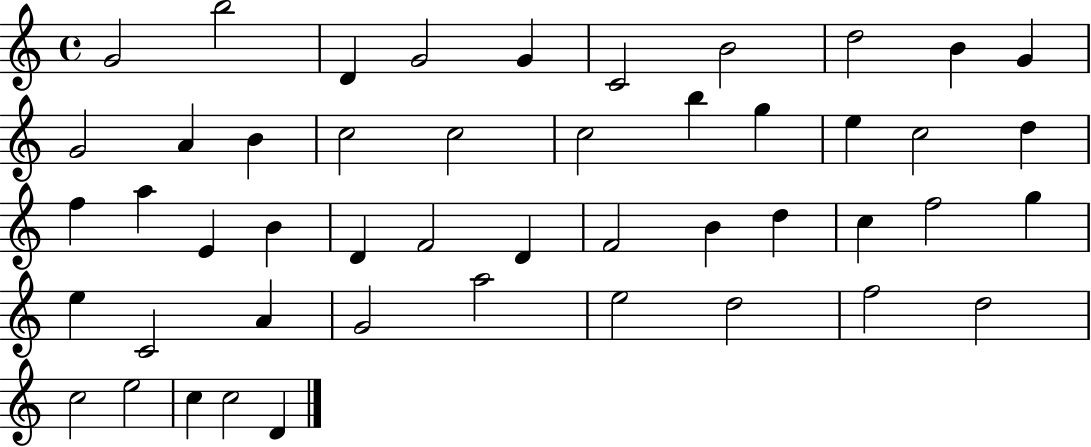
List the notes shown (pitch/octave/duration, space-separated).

G4/h B5/h D4/q G4/h G4/q C4/h B4/h D5/h B4/q G4/q G4/h A4/q B4/q C5/h C5/h C5/h B5/q G5/q E5/q C5/h D5/q F5/q A5/q E4/q B4/q D4/q F4/h D4/q F4/h B4/q D5/q C5/q F5/h G5/q E5/q C4/h A4/q G4/h A5/h E5/h D5/h F5/h D5/h C5/h E5/h C5/q C5/h D4/q